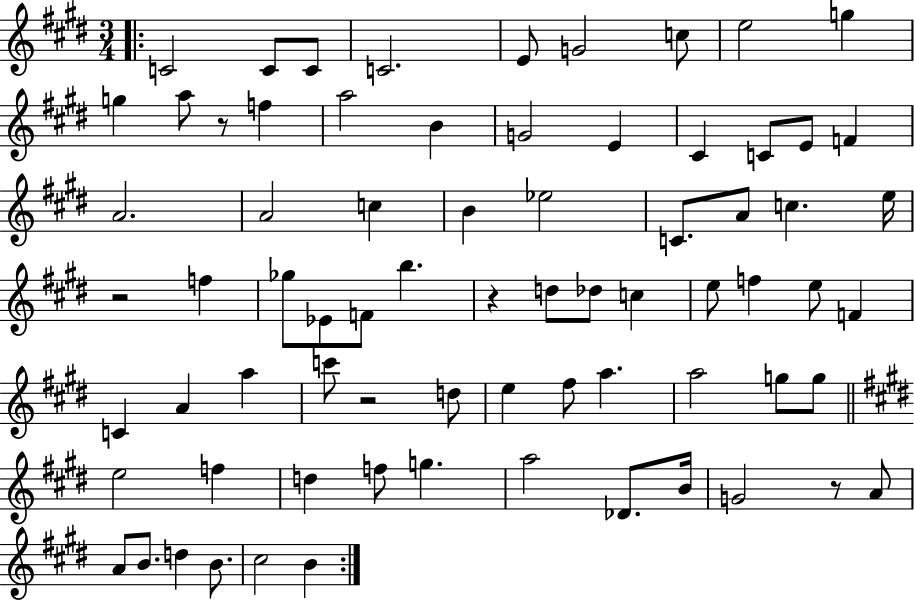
X:1
T:
M:3/4
L:1/8
K:E
|: =C4 =C =C | =C6 | E =G4 =c | e4 =g2 |
=g2 a z =f2 | a4 B2 | =G4 E2 | C2 =C E =F2 |
A6 | A4 =c2 | B2 _e4 | =C3/2 A =c3 e/2 |
z4 =f2 | _g _E =F b3 | z2 =d _d =c2 | e =f2 e =F2 |
=C2 A2 a2 | =c' z4 =d | e2 f a3 | a4 =g =g ||
K:E
e4 =f2 | =d2 =f =g3 | a4 _D3/2 B/2 | =G4 z A |
A B3/2 =d2 B3/2 | c4 B2 :|